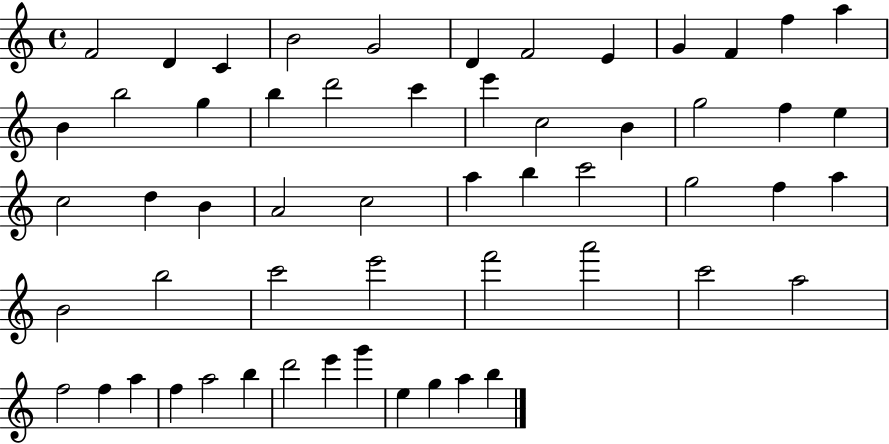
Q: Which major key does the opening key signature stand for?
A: C major